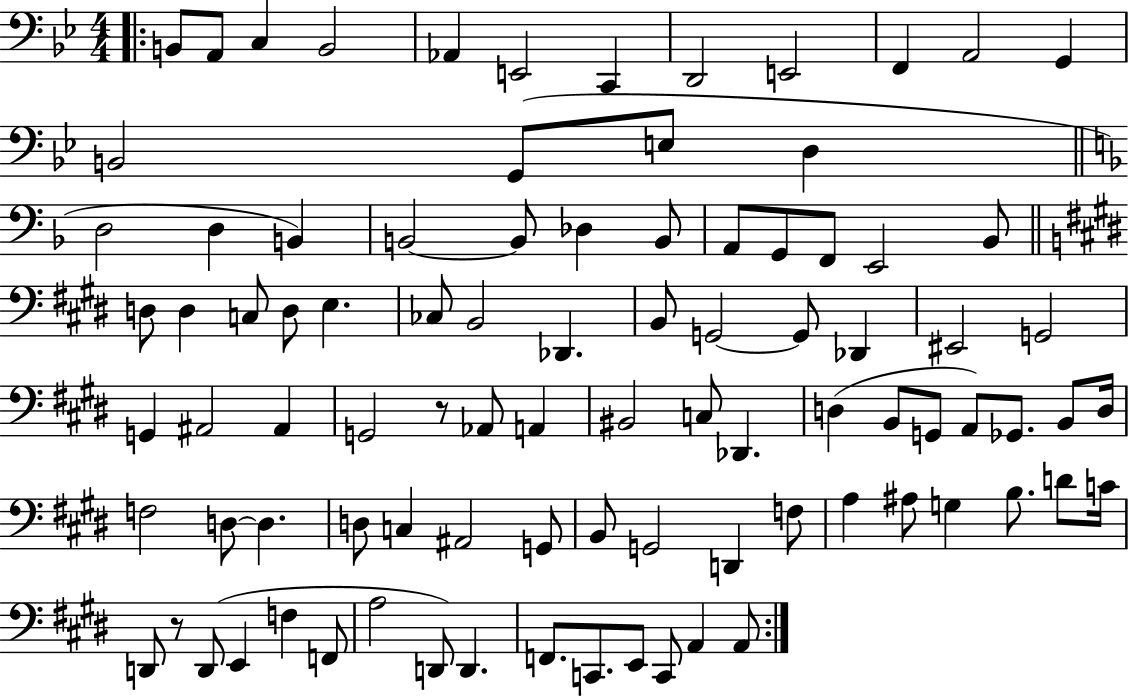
{
  \clef bass
  \numericTimeSignature
  \time 4/4
  \key bes \major
  \repeat volta 2 { \bar ".|:" b,8 a,8 c4 b,2 | aes,4 e,2 c,4 | d,2 e,2 | f,4 a,2 g,4 | \break b,2 g,8( e8 d4 | \bar "||" \break \key f \major d2 d4 b,4) | b,2~ b,8 des4 b,8 | a,8 g,8 f,8 e,2 bes,8 | \bar "||" \break \key e \major d8 d4 c8 d8 e4. | ces8 b,2 des,4. | b,8 g,2~ g,8 des,4 | eis,2 g,2 | \break g,4 ais,2 ais,4 | g,2 r8 aes,8 a,4 | bis,2 c8 des,4. | d4( b,8 g,8 a,8) ges,8. b,8 d16 | \break f2 d8~ d4. | d8 c4 ais,2 g,8 | b,8 g,2 d,4 f8 | a4 ais8 g4 b8. d'8 c'16 | \break d,8 r8 d,8( e,4 f4 f,8 | a2 d,8) d,4. | f,8. c,8. e,8 c,8 a,4 a,8 | }
}